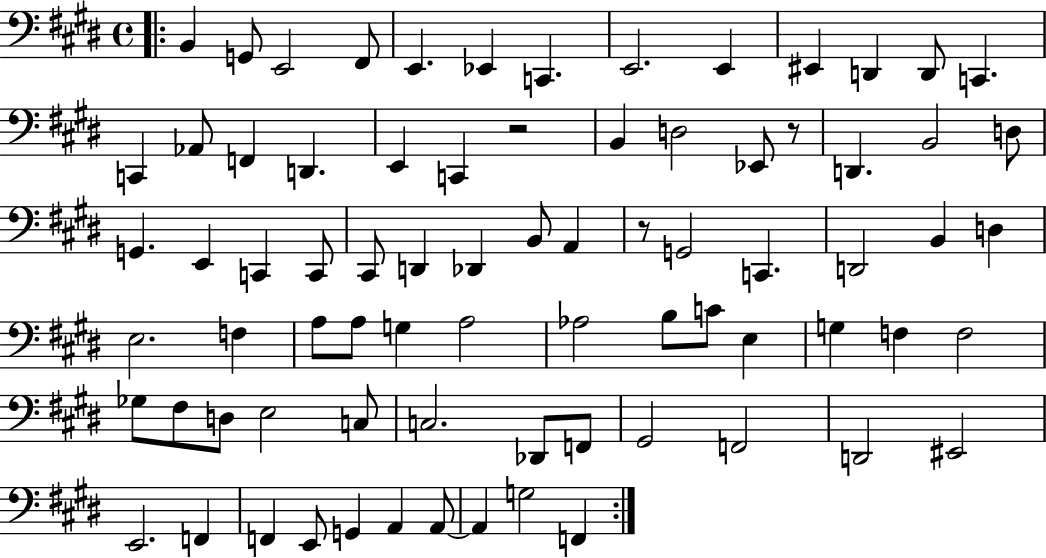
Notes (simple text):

B2/q G2/e E2/h F#2/e E2/q. Eb2/q C2/q. E2/h. E2/q E#2/q D2/q D2/e C2/q. C2/q Ab2/e F2/q D2/q. E2/q C2/q R/h B2/q D3/h Eb2/e R/e D2/q. B2/h D3/e G2/q. E2/q C2/q C2/e C#2/e D2/q Db2/q B2/e A2/q R/e G2/h C2/q. D2/h B2/q D3/q E3/h. F3/q A3/e A3/e G3/q A3/h Ab3/h B3/e C4/e E3/q G3/q F3/q F3/h Gb3/e F#3/e D3/e E3/h C3/e C3/h. Db2/e F2/e G#2/h F2/h D2/h E#2/h E2/h. F2/q F2/q E2/e G2/q A2/q A2/e A2/q G3/h F2/q